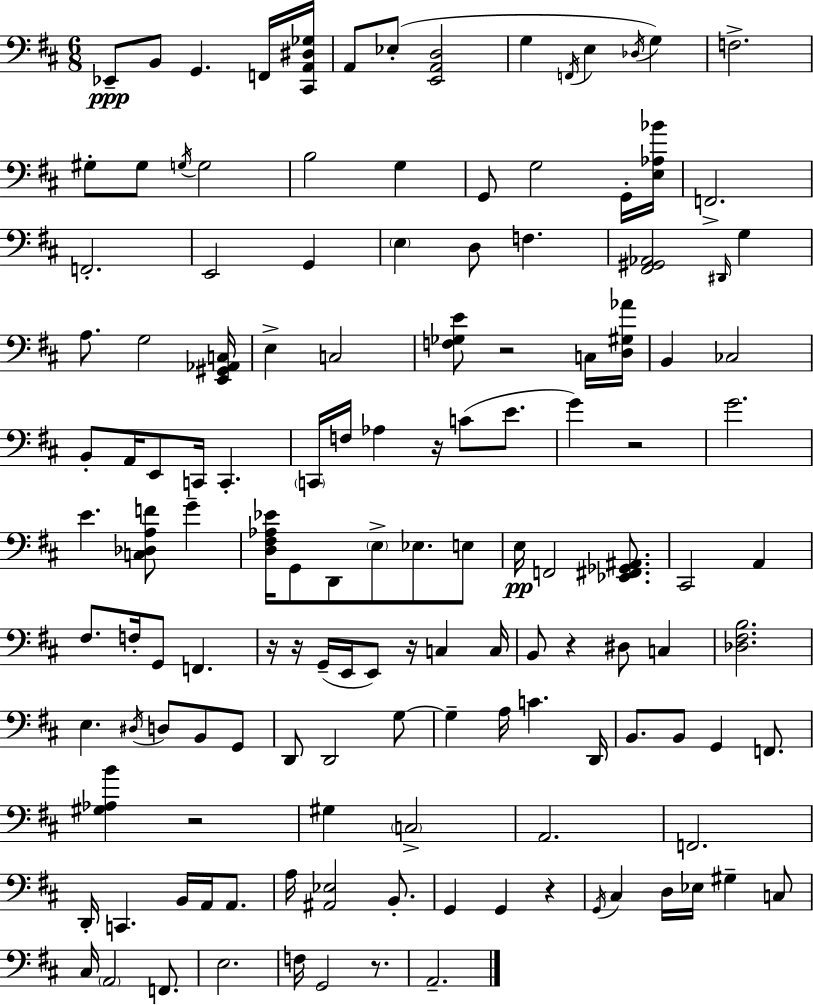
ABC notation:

X:1
T:
M:6/8
L:1/8
K:D clef=bass
!ppp!!tenuto!_E,, B,, G,,3 =F,,/2 [C,,A,,^D,_G,]/2 | A,, (._E, [=E,,A,,D,]4 | G,2 {/=F,,/2} E,2 {/_D,/2} G,2) | !accent!=F,6 |
.^G, ^G, {/=G,/2} =G,4 | B,4 G,2 | G,, G,4 .G,,/2 [E,_A,_B]/2 | !accent!=F,,6 |
.=F,,6 | E,,4 G,,2 | E,2 D, =F,3 | [F,,^G,,_A,,]4 {^D,,/2} =G,2 |
A,3/2 G,4 [E,,^G,,_A,,=C,]/2 | !accent!E,2 =C,4 | [=F,_G,E] z4 =C,/2 [D,^G,_A]/2 | B,,2 _C,4 |
.B,, A,,/2 E,, =C,,/2 .=C,,3 | =C,,/2 =F,/2 _A,2 z/2 (=C E3/2 | G2) z4 | G6 |
E3 [=C,_D,A,=F] !tenuto!G2 | [D,F,_A,_E]/2 G,, D,, !accent!=E, _E,3/2 =E, | !pp!E,/2 =F,,4 [_E,,^F,,_G,,^A,,]3/2 | C,,4 A,,2 |
F,3/2 .=F,/2 G,, =F,,3 | z/2 z/2 (!tenuto!G,,/2 E,,/2 E,,) z/2 =C,2 =C,/2 | B,, z2 ^D, =C,2 | [_D,F,B,]6 |
E,3 {/^D,/2} =D, B,, G,, | D,, D,,4 G,- | !tenuto!G,2 A,/2 =C3 D,,/2 | B,,3/2 B,, G,,2 =F,,3/2 |
[^G,_A,B]2 z4 | ^G,2 !accent!=C,4 | A,,6 | =F,,6 |
.D,,/2 =C,,3 B,,/2 A,,/2 A,,3/2 | A,/2 [^A,,_E,]4 .B,,3/2 | G,,2 G,,2 z2 | {/G,,/2} C,2 D,/2 _E,/2 !tenuto!^G,2 =C, |
C,/2 A,,4 =F,,3/2 | E,6 | =F,/2 G,,4 z3/2 | !tenuto!A,,6 |]